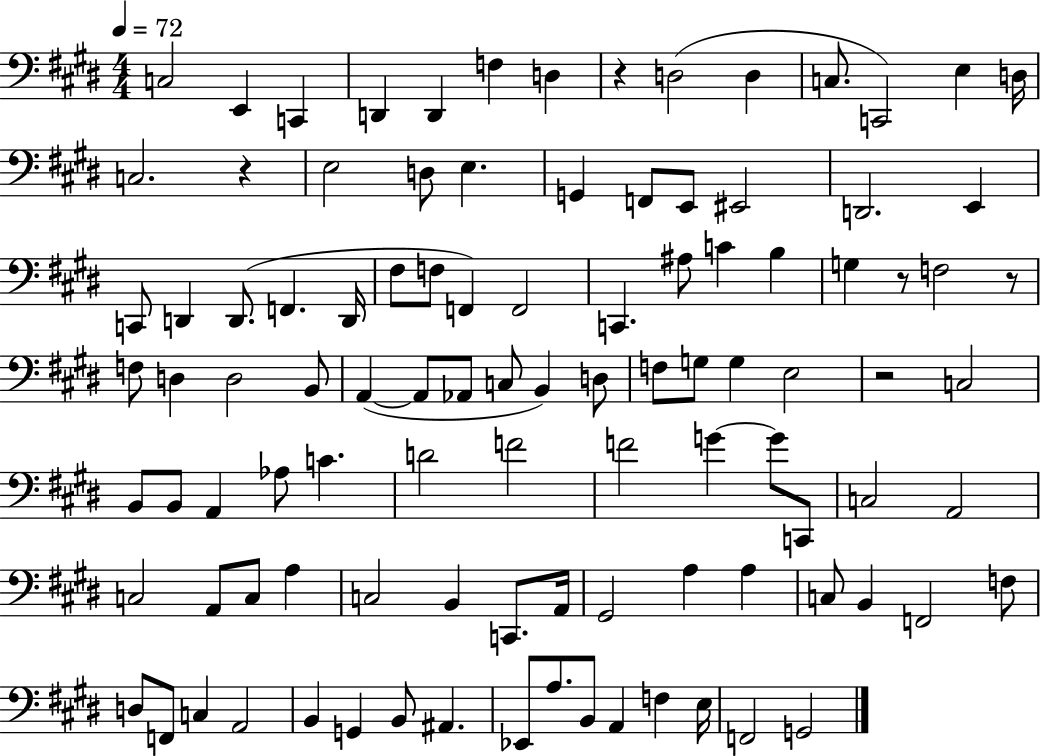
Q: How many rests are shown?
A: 5